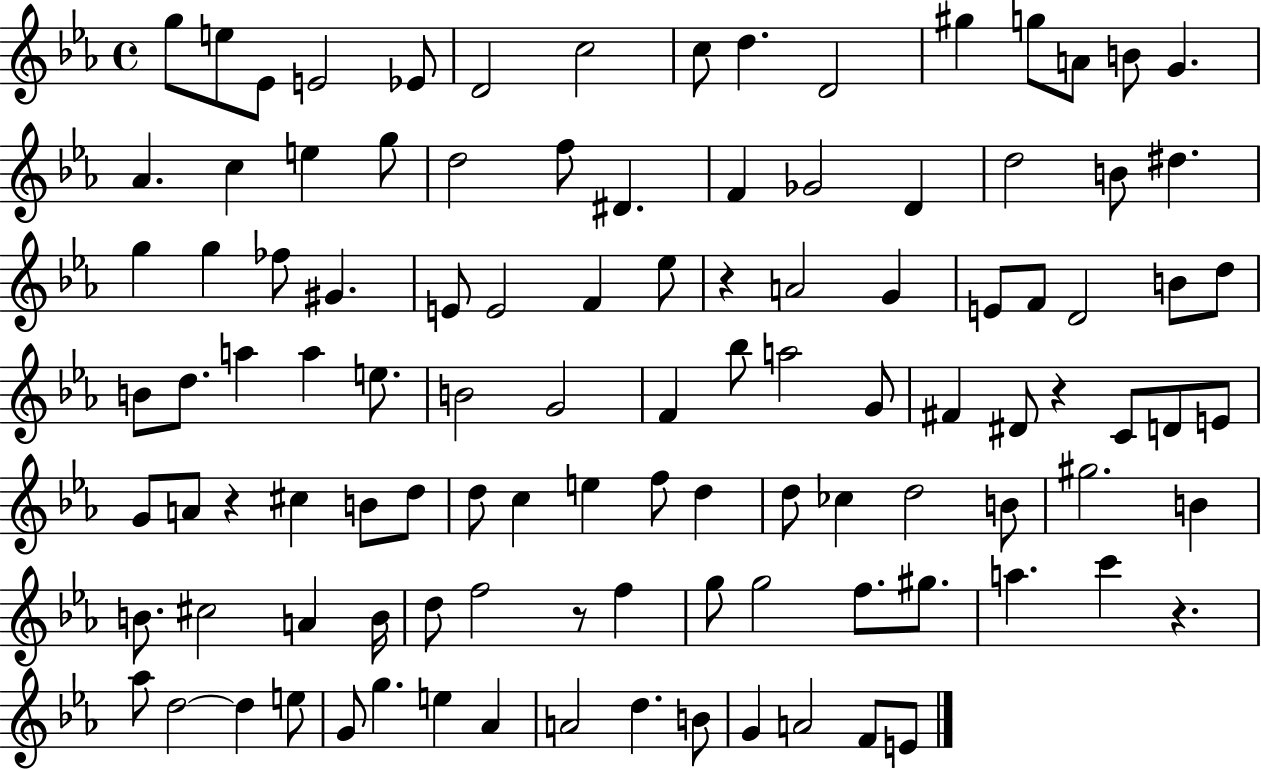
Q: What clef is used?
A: treble